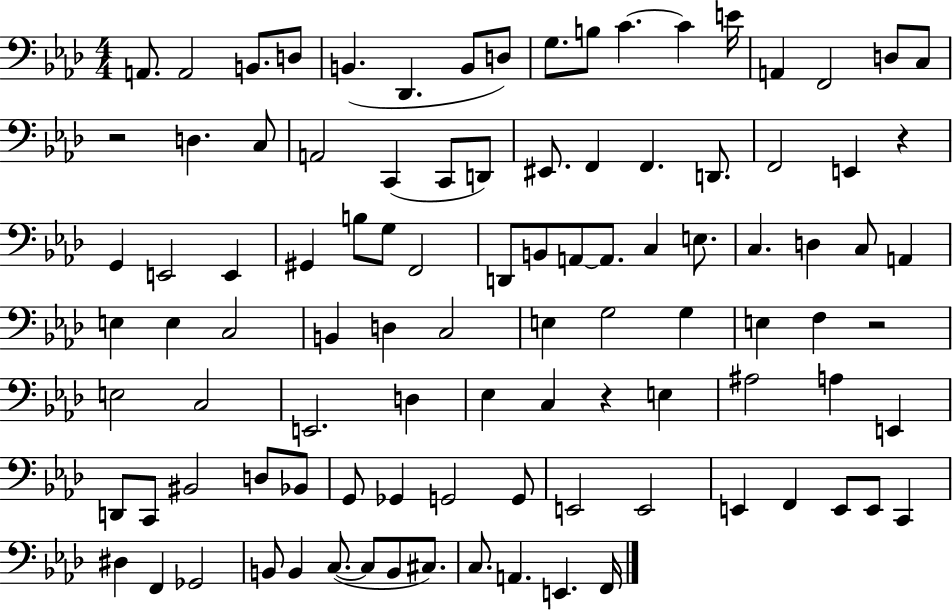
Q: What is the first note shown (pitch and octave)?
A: A2